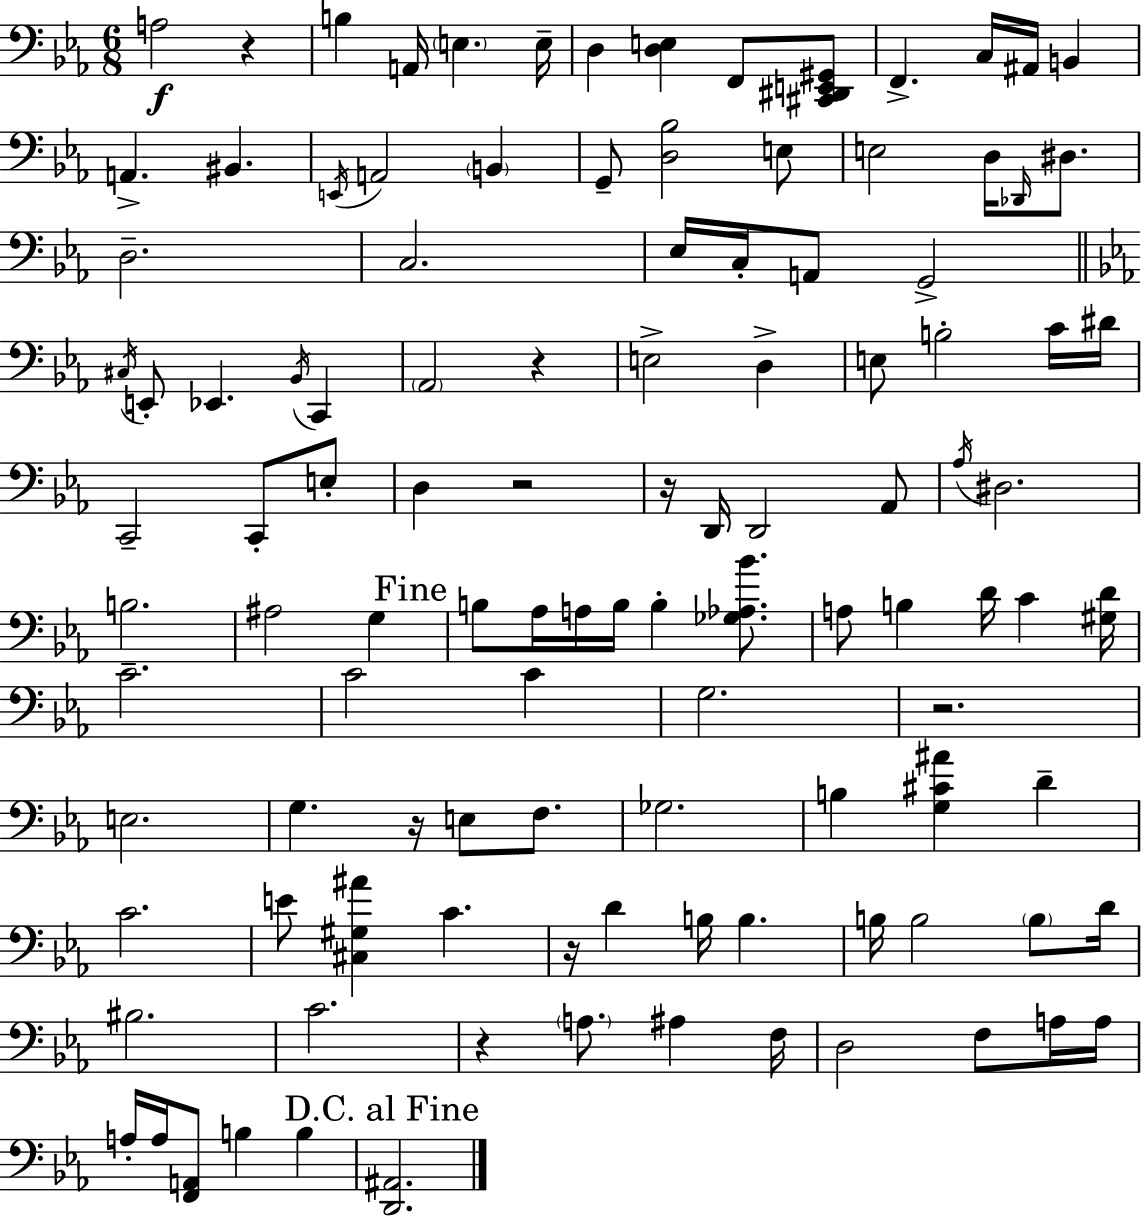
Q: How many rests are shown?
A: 8